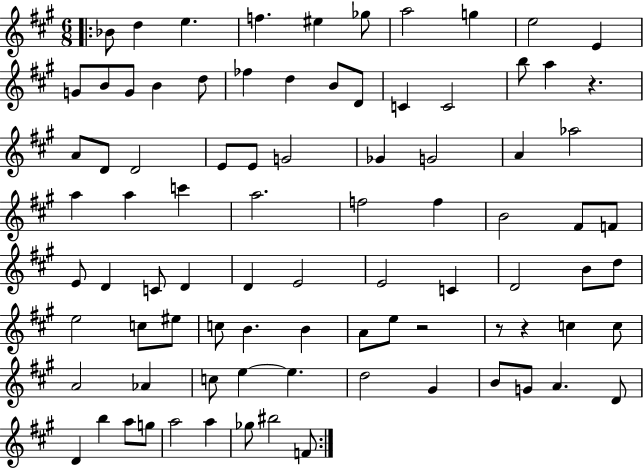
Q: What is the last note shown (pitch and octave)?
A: F4